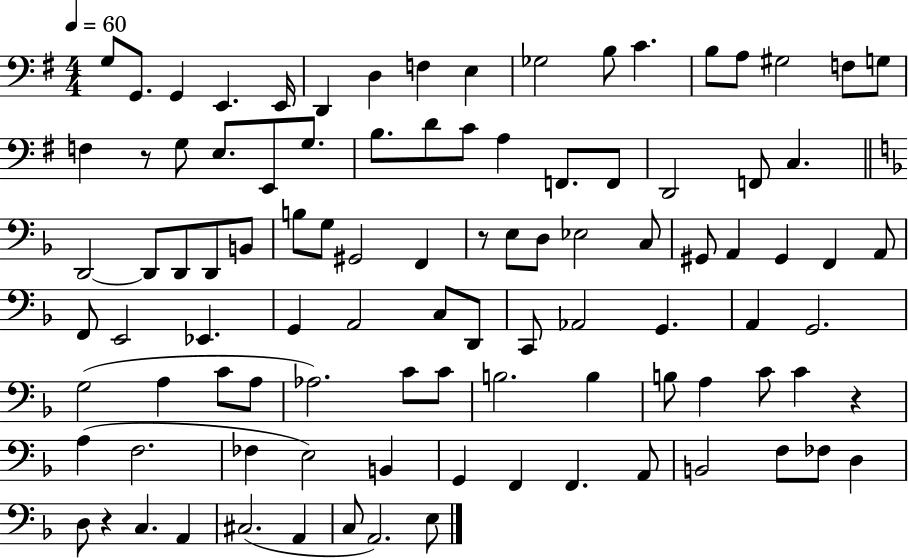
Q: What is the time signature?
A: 4/4